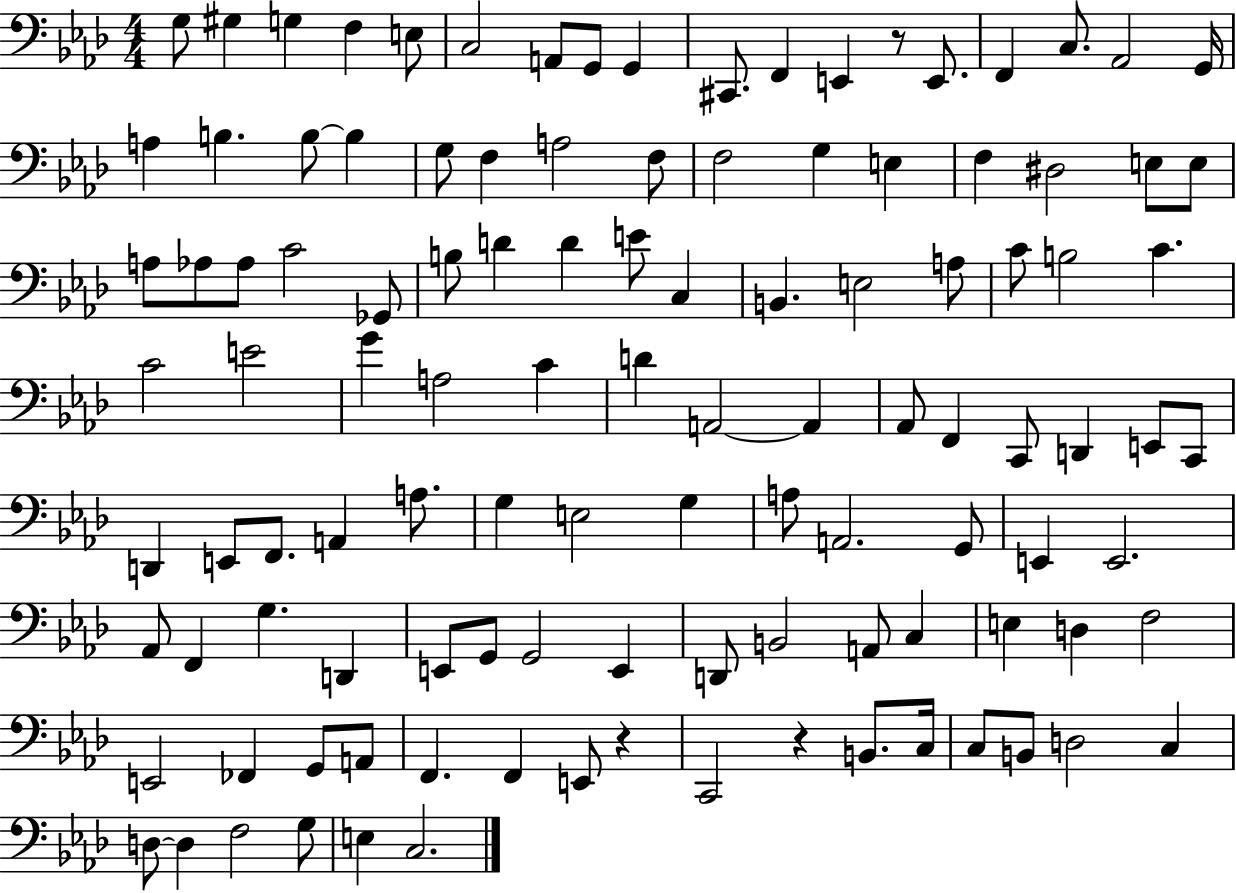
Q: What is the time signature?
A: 4/4